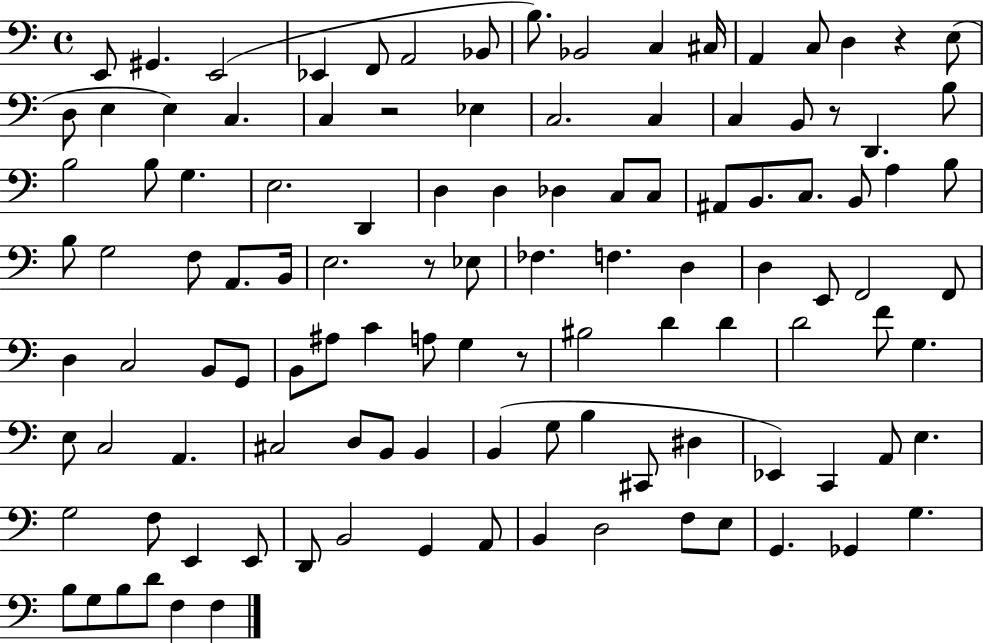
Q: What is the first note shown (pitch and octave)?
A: E2